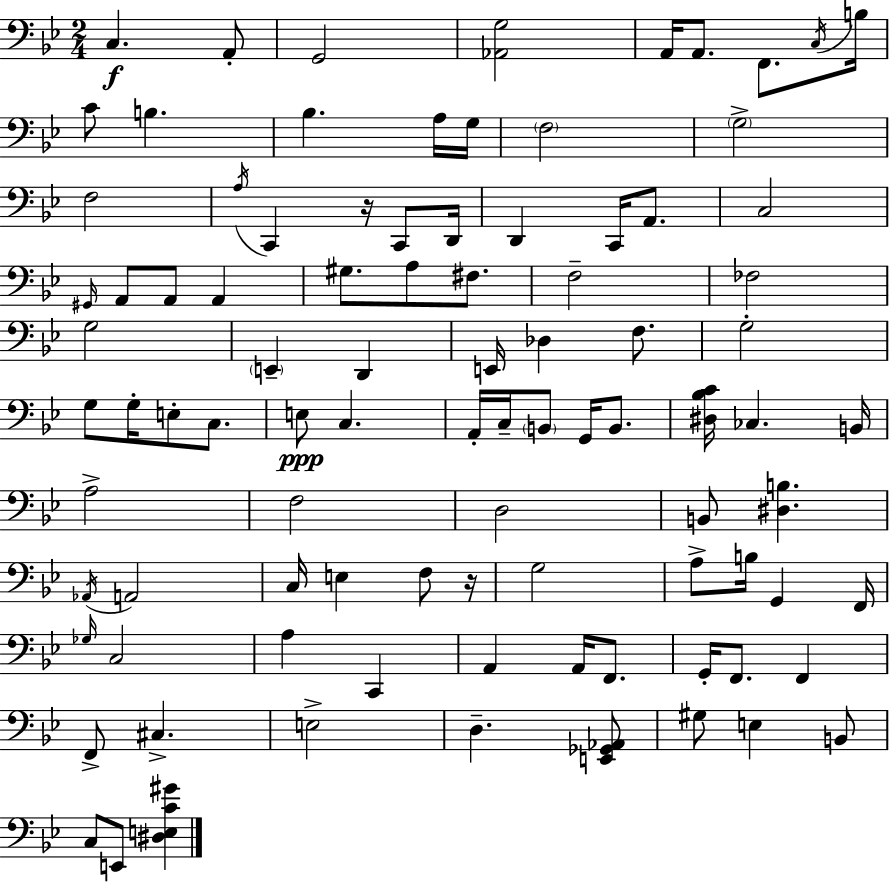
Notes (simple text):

C3/q. A2/e G2/h [Ab2,G3]/h A2/s A2/e. F2/e. {C3/s} B3/s C4/e B3/q. Bb3/q. A3/s G3/s F3/h G3/h F3/h {A3/s} C2/q R/s C2/e D2/s D2/q C2/s A2/e. C3/h {G#2/s} A2/e A2/e A2/q G#3/e. A3/e F#3/e. F3/h Fb3/h G3/h E2/q D2/q E2/s Db3/q F3/e. G3/h G3/e G3/s E3/e C3/e. E3/e C3/q. A2/s C3/s B2/e G2/s B2/e. [D#3,Bb3,C4]/s Cb3/q. B2/s A3/h F3/h D3/h B2/e [D#3,B3]/q. {Ab2/s} A2/h C3/s E3/q F3/e R/s G3/h A3/e B3/s G2/q F2/s {Gb3/s} C3/h A3/q C2/q A2/q A2/s F2/e. G2/s F2/e. F2/q F2/e C#3/q. E3/h D3/q. [E2,Gb2,Ab2]/e G#3/e E3/q B2/e C3/e E2/e [D#3,E3,C4,G#4]/q